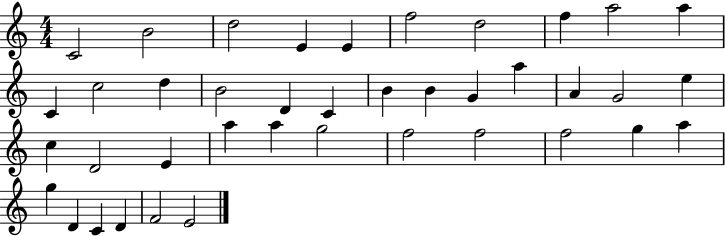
C4/h B4/h D5/h E4/q E4/q F5/h D5/h F5/q A5/h A5/q C4/q C5/h D5/q B4/h D4/q C4/q B4/q B4/q G4/q A5/q A4/q G4/h E5/q C5/q D4/h E4/q A5/q A5/q G5/h F5/h F5/h F5/h G5/q A5/q G5/q D4/q C4/q D4/q F4/h E4/h